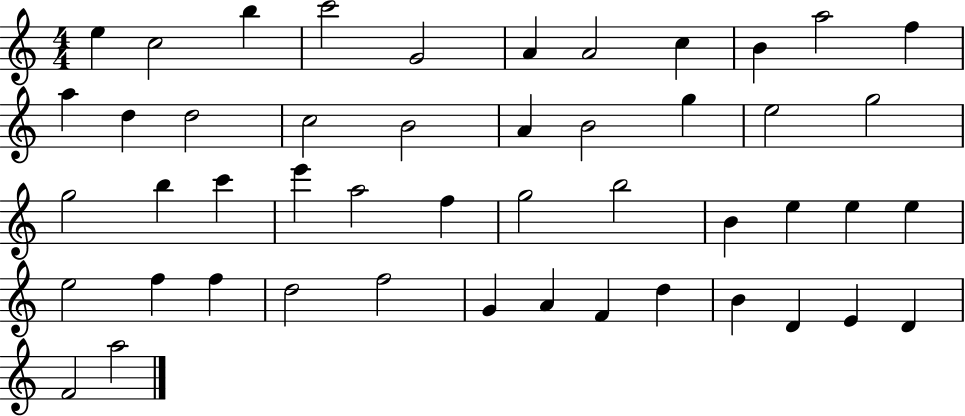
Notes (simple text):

E5/q C5/h B5/q C6/h G4/h A4/q A4/h C5/q B4/q A5/h F5/q A5/q D5/q D5/h C5/h B4/h A4/q B4/h G5/q E5/h G5/h G5/h B5/q C6/q E6/q A5/h F5/q G5/h B5/h B4/q E5/q E5/q E5/q E5/h F5/q F5/q D5/h F5/h G4/q A4/q F4/q D5/q B4/q D4/q E4/q D4/q F4/h A5/h